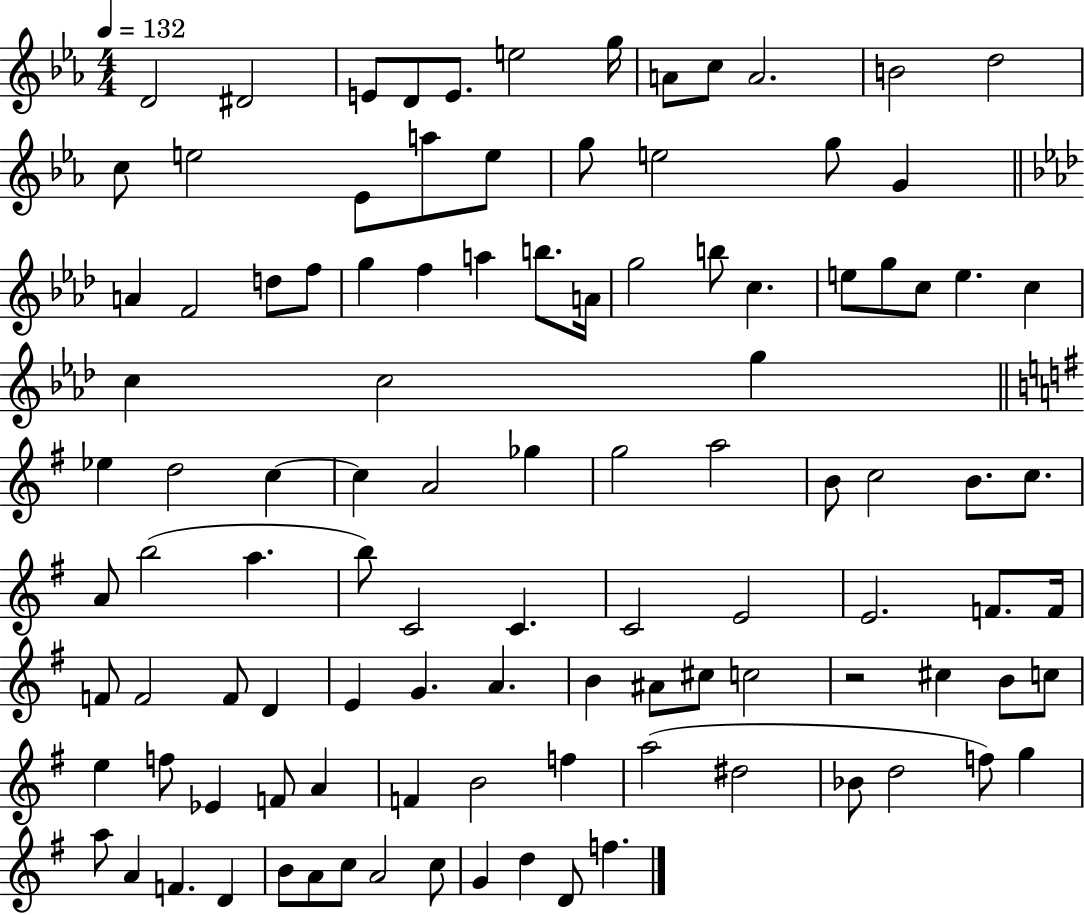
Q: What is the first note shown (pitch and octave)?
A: D4